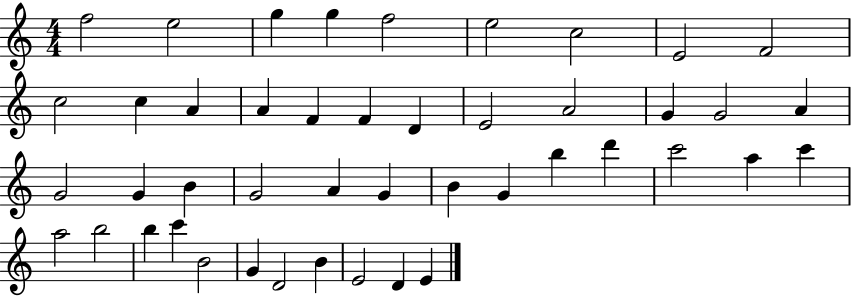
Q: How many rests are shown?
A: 0